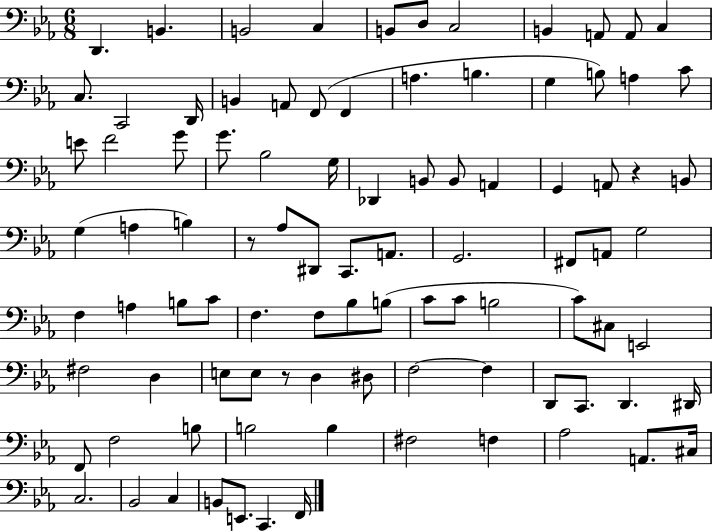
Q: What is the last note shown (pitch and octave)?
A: F2